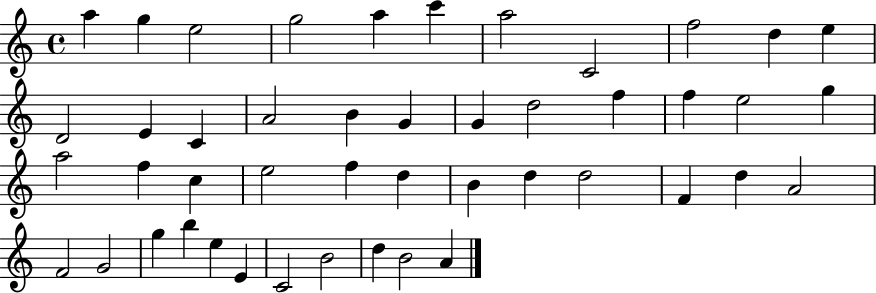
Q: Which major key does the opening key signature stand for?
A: C major